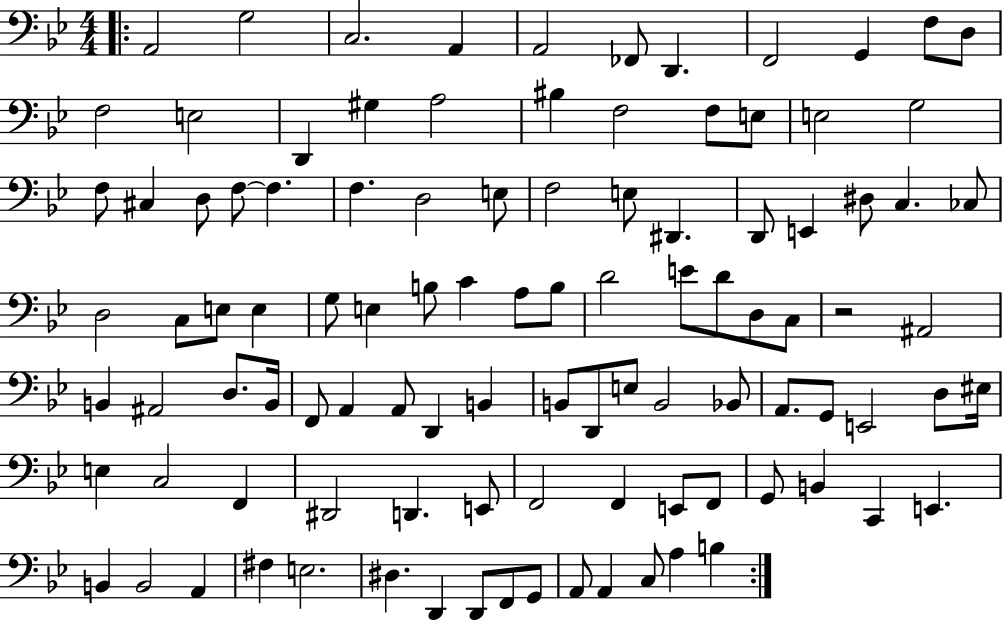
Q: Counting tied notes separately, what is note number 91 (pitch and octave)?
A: F#3